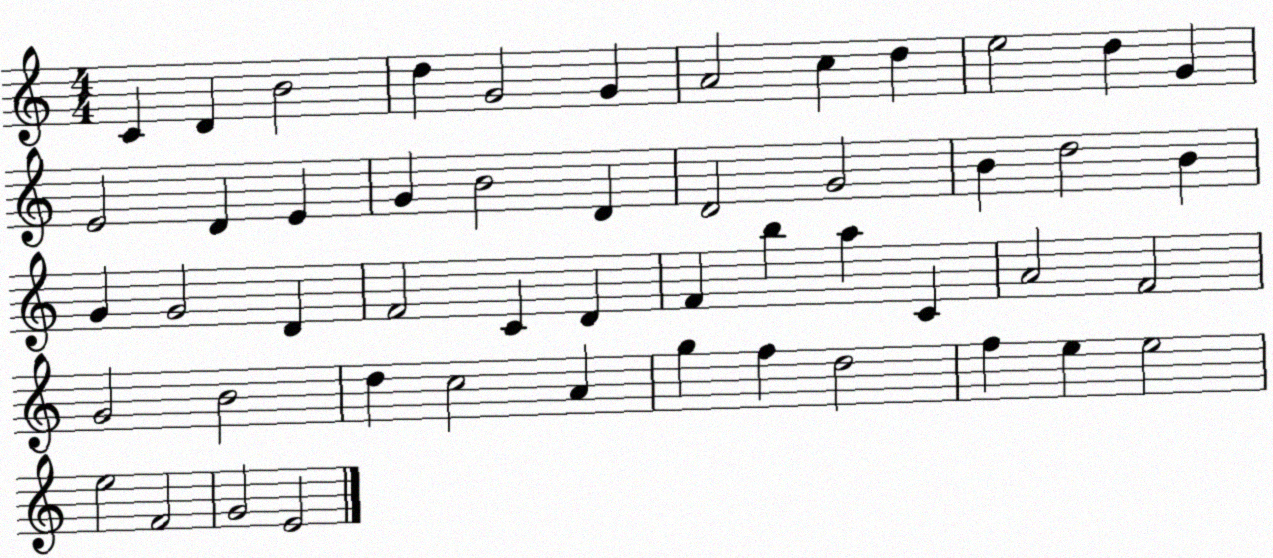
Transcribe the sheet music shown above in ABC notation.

X:1
T:
M:4/4
L:1/8
K:C
C2 D2 B4 | d2 G4 G2 | A4 c2 d2 | e4 d2 G2 |
E4 D2 E2 | G2 B4 D2 | D4 G4 | B2 d4 B2 |
G2 G4 D2 | F4 C2 D2 | F2 b2 a2 C2 | A4 F4 |
G4 B4 | d2 c4 A2 | g2 f2 d4 | f2 e2 e4 |
e4 F4 | G4 E4 |]